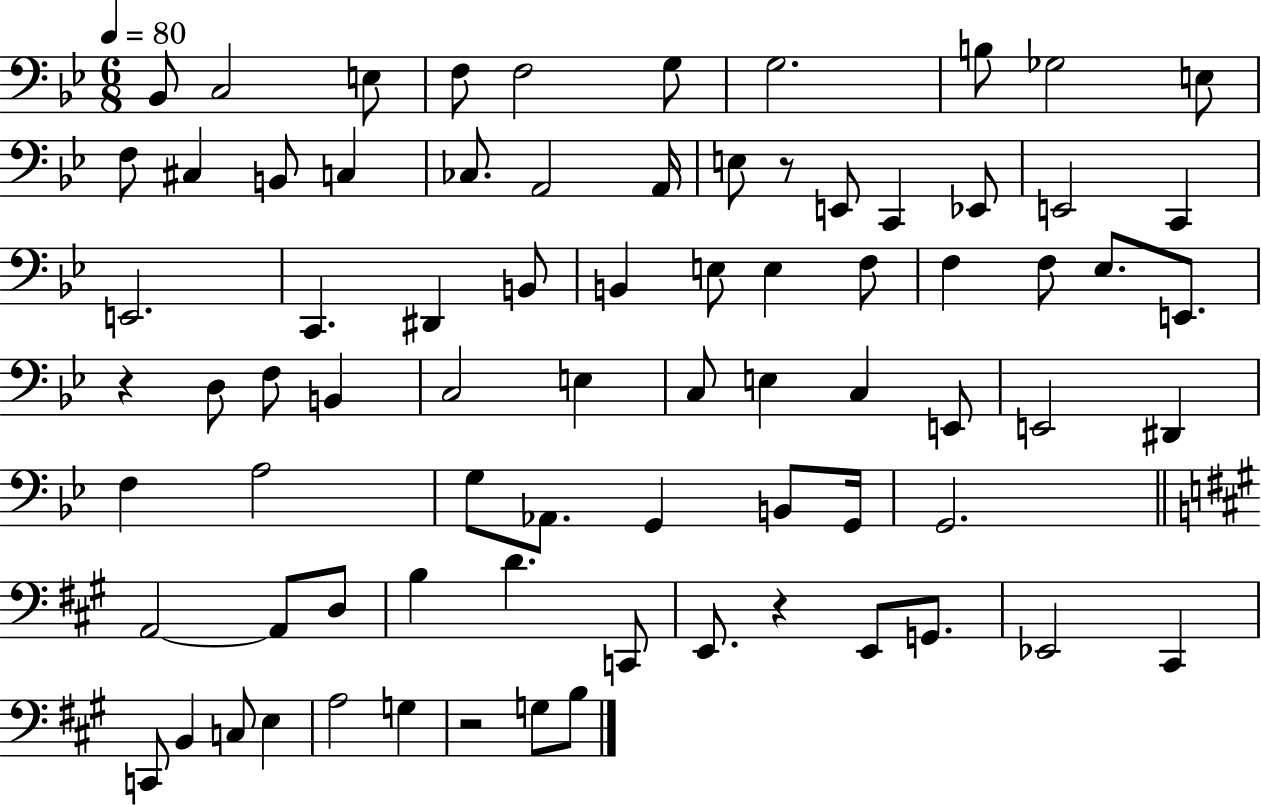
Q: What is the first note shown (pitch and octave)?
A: Bb2